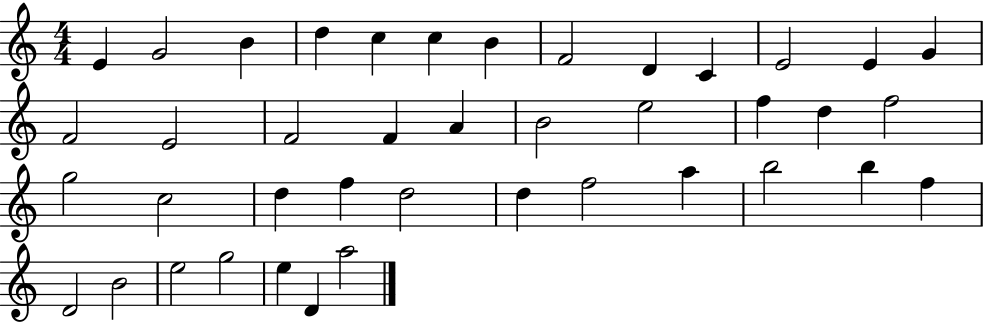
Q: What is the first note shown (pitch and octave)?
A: E4